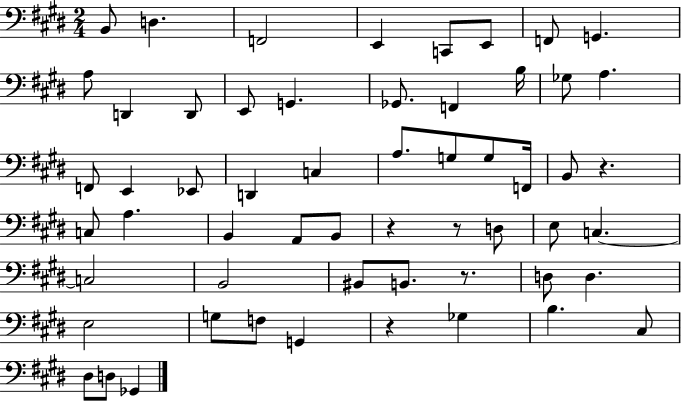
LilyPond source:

{
  \clef bass
  \numericTimeSignature
  \time 2/4
  \key e \major
  b,8 d4. | f,2 | e,4 c,8 e,8 | f,8 g,4. | \break a8 d,4 d,8 | e,8 g,4. | ges,8. f,4 b16 | ges8 a4. | \break f,8 e,4 ees,8 | d,4 c4 | a8. g8 g8 f,16 | b,8 r4. | \break c8 a4. | b,4 a,8 b,8 | r4 r8 d8 | e8 c4.~ | \break c2 | b,2 | bis,8 b,8. r8. | d8 d4. | \break e2 | g8 f8 g,4 | r4 ges4 | b4. cis8 | \break dis8 d8 ges,4 | \bar "|."
}